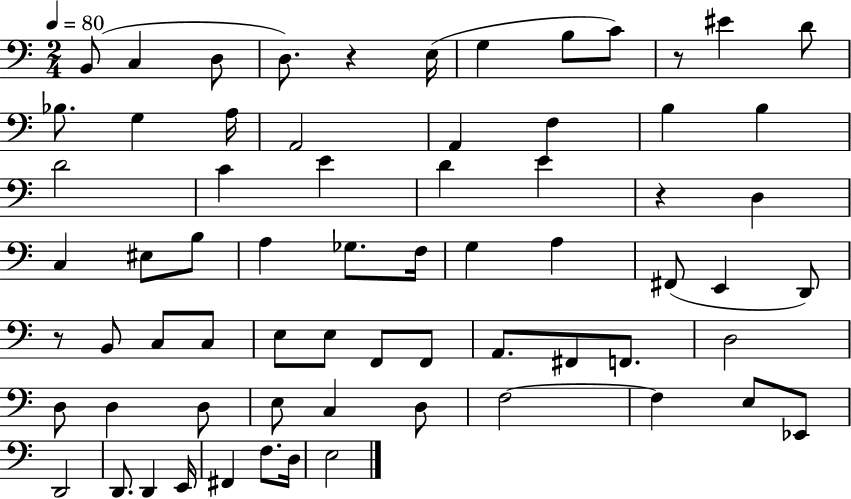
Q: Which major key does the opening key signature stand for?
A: C major